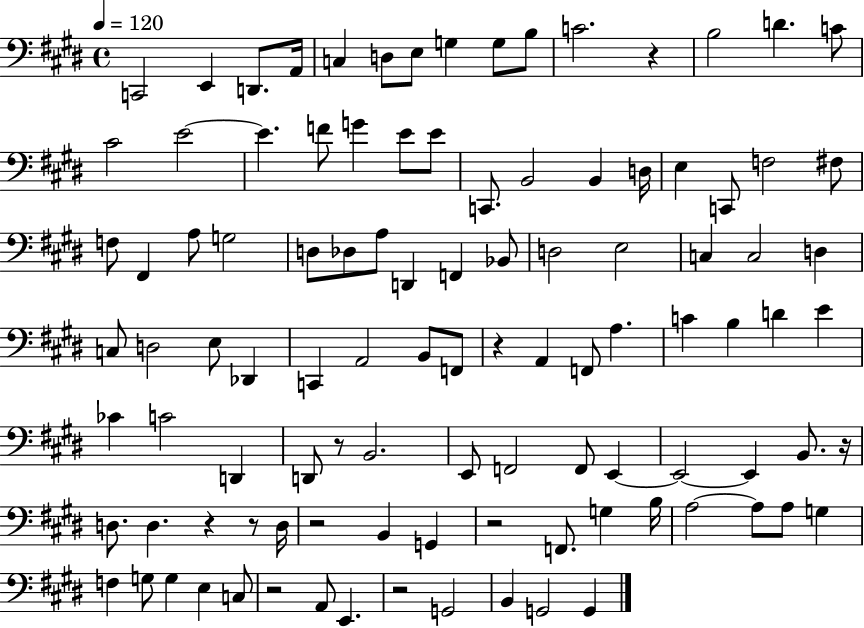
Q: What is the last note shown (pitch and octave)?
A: G2